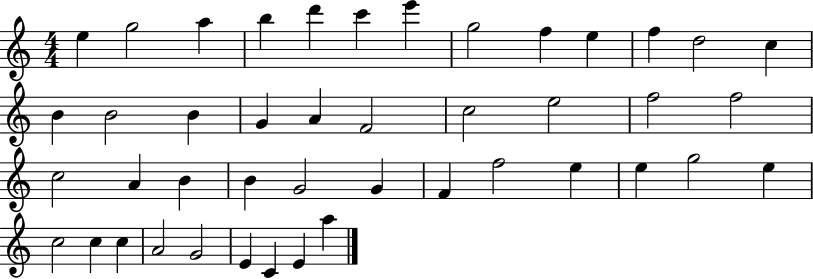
X:1
T:
M:4/4
L:1/8
K:C
e2 g4 a2 | b2 d'2 c'2 e'2 | g4 f2 e2 | f2 d4 c2 |
B2 B4 B2 | G2 A2 F4 | c4 e4 | f4 f4 |
c4 A2 B2 | B2 G4 G2 | F2 f4 e2 | e2 g4 e2 |
c4 c2 c2 | A4 G4 | E2 C2 E2 a2 |]